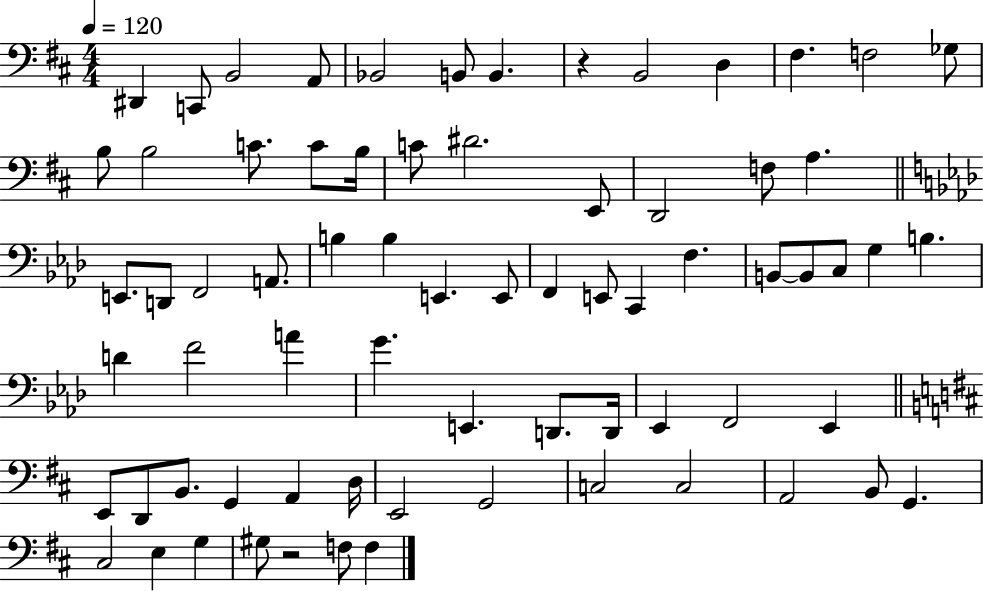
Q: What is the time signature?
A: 4/4